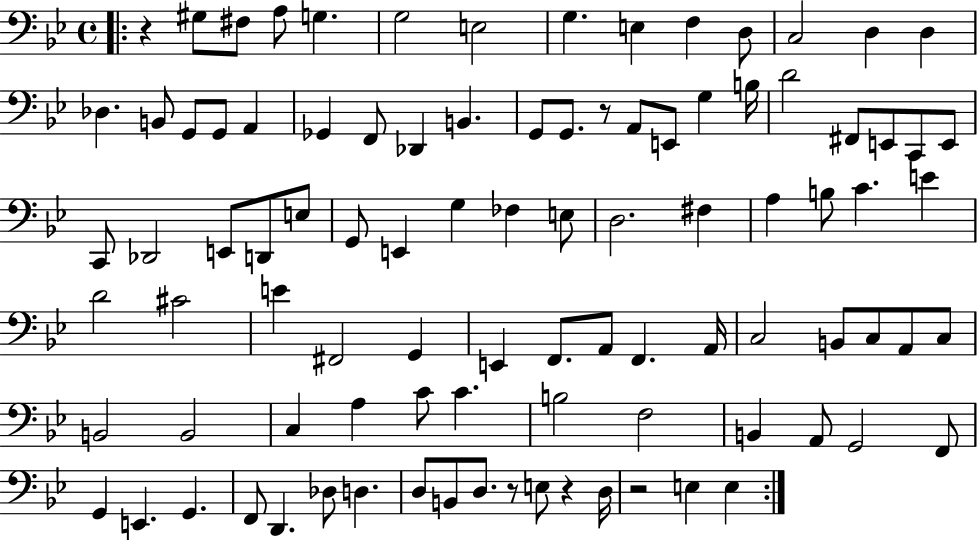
X:1
T:
M:C
L:1/8
K:Bb clef=bass
|: z2 ^G, ^F, A, =G,3 | G,4 =E,4 | G,3 =E,2 F,2 D, | C,4 D,2 D,2 |
_D,3 =B,, G,, G,, A,,2 | _G,,2 F,, _D,,2 =B,,3 | G,, G,,3/2 z A,, =E,, G,2 =B,/2 | D4 ^F,, =E,, C,, =E,, |
C,, _D,,4 =E,, =D,, =E, | G,, =E,,2 G,2 _F,2 =E, | D,6 ^F,2 | A,2 =B, C3 =E2 |
D4 ^C4 | =E2 ^F,,4 G,,2 | =E,,2 F,,3/2 A,, F,,3 A,,/2 | C,4 =B,, C, A,, C, |
=B,,4 =B,,4 | C,2 A,2 C C3 | =B,4 F,4 | =B,,2 A,, G,,4 F,, |
G,,2 =E,,3 G,,3 | F,, D,,3 _D, =D,3 | D, =B,, D,3/2 z =E, z2 D,/2 | z4 =E,2 =E,2 :|